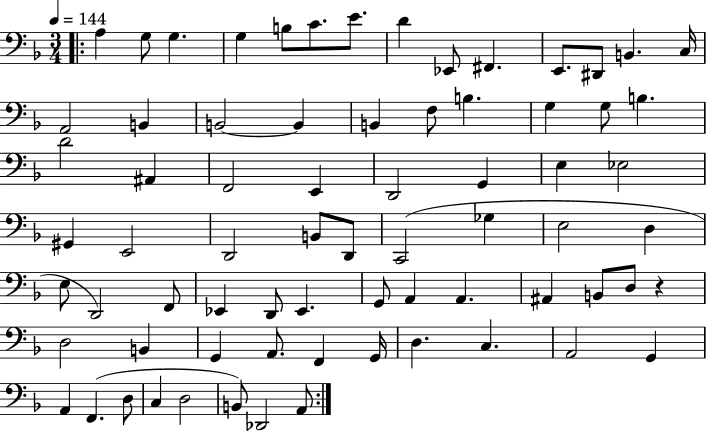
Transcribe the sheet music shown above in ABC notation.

X:1
T:
M:3/4
L:1/8
Q:1/4=144
K:F clef=bass
|: A,2 G, G,3 | G,2 =B, C3/2 E3/2 | D2 _E,, ^F,,3 | E,,3/2 ^D,, =B,,3 C,/2 |
A,,4 =B,,2 | =B,,4- =B,,2 | =B,,2 F, =B,3 | G,2 G, =B,3 |
D4 ^A,,2 | F,,4 E,,2 | D,,4 G,,2 | E,2 _E,4 |
^G,,2 E,,4 | D,,4 =B,, D,, | (C,,4 _G,2 | E,4 D,2 |
E, D,,4) F,, | _E,,2 D,, _E,,3 | G,, A,,2 A,,3 | ^A,,2 =B,, D, z2 |
D,4 =B,,2 | G,,2 A,,3/2 F,,2 G,,/2 | D,3 C,3 | A,,4 G,,2 |
A,,2 (F,,3 D, | C,2 D,4 | =B,,) _D,,4 A,, :|